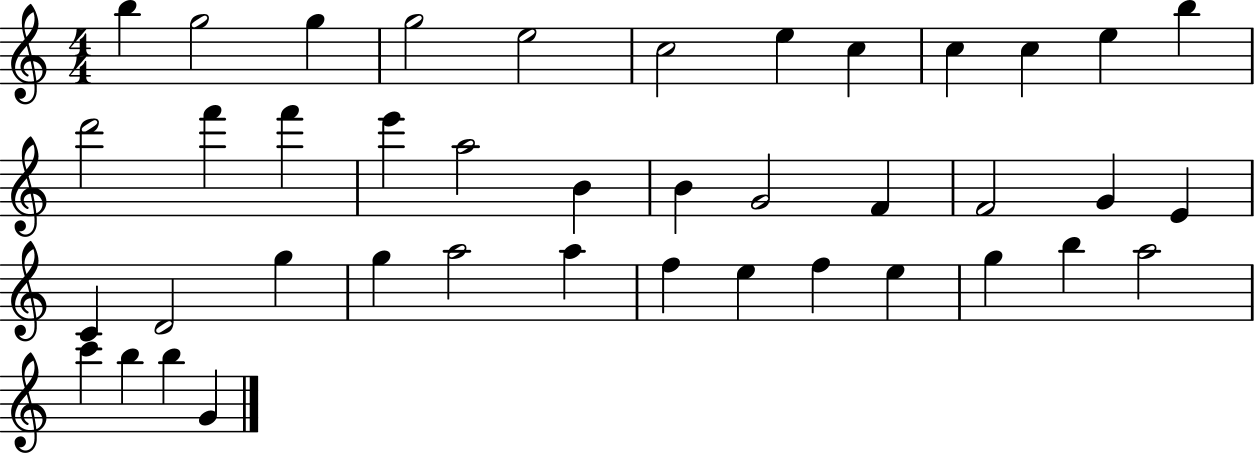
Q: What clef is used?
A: treble